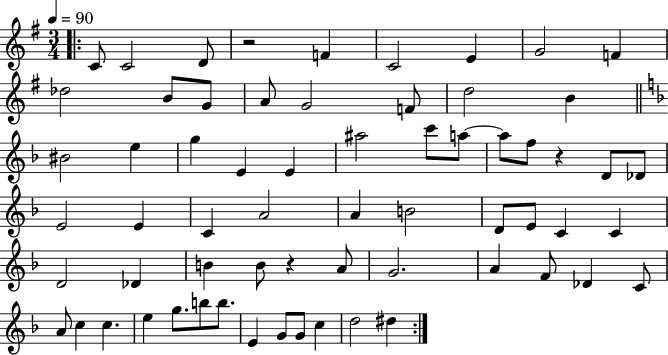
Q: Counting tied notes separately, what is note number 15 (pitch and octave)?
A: D5